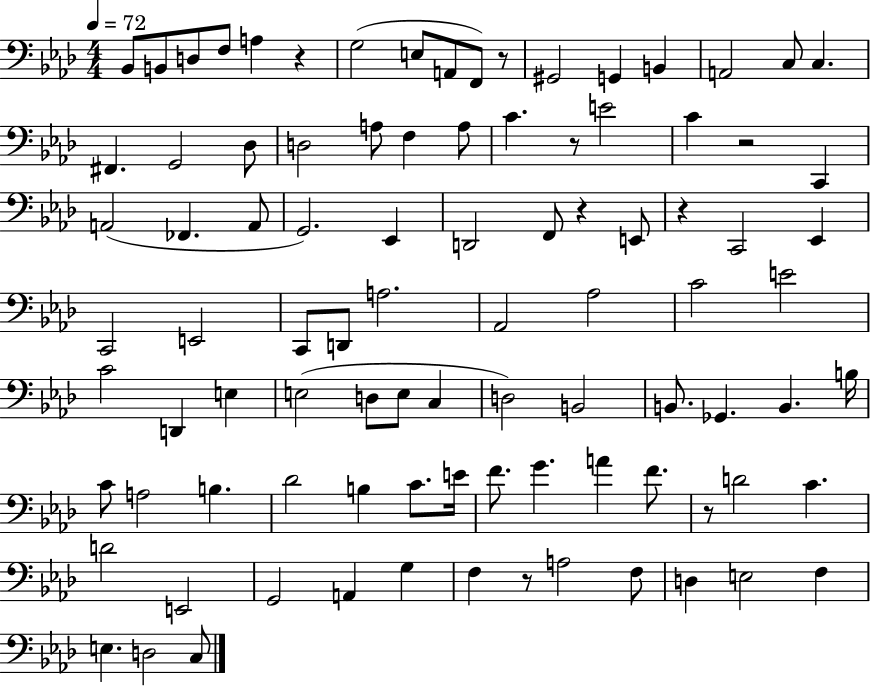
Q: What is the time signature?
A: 4/4